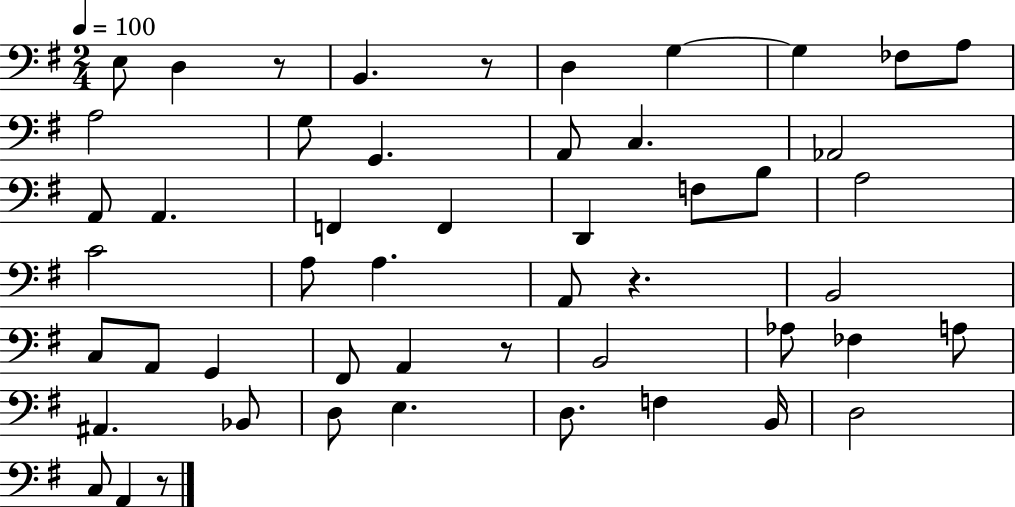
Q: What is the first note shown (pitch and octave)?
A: E3